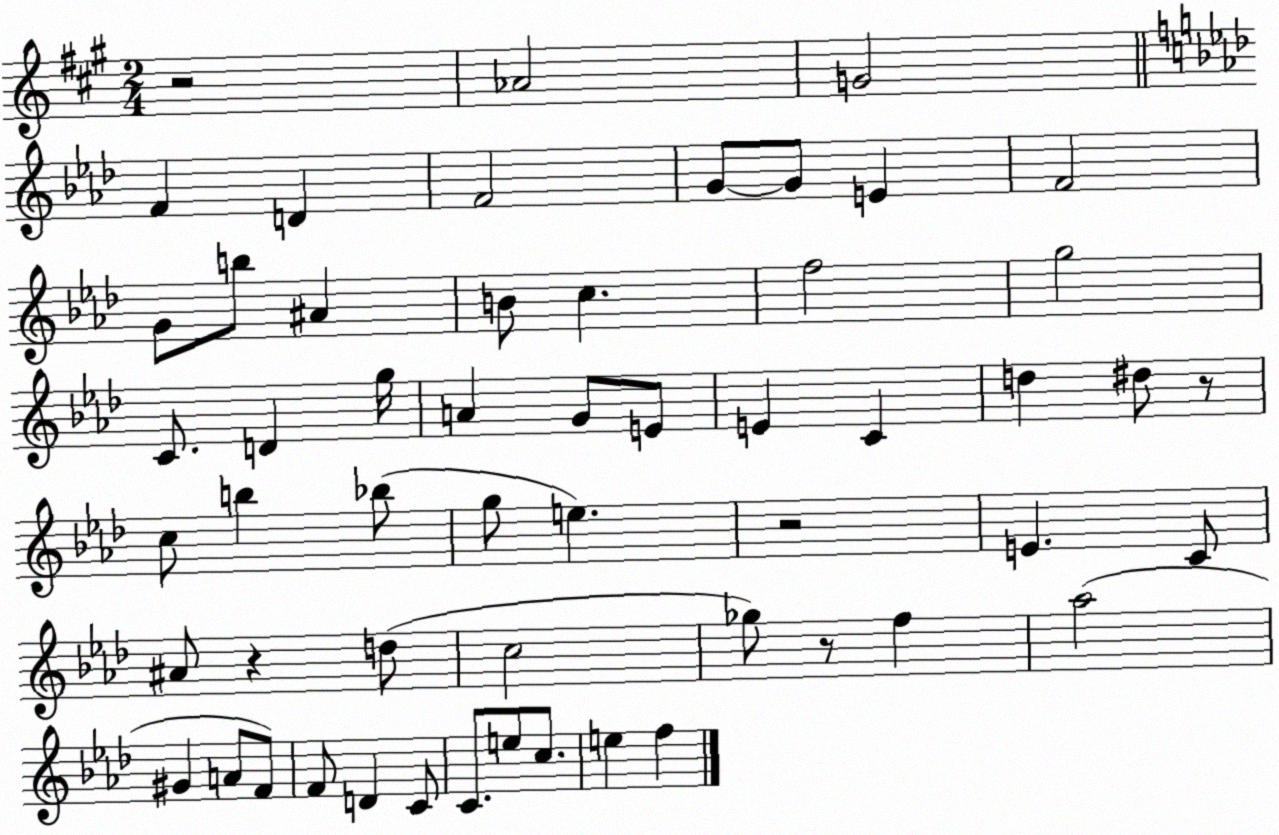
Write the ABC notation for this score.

X:1
T:
M:2/4
L:1/8
K:A
z4 | _A4 | =G4 ||
K:Fm
F2 =D2 | F4 | G- G =E2 | F4 |
G =b ^A2 | =B c3 | f4 | g4 |
C3/2 =D2 g/2 | =A2 G =E | =E2 C2 | =d2 ^d z |
c =b2 (_b | g =e3) | z4 | =E3 C |
^A z2 (=d | c4 | _g) z f2 | (a4 |
^G2 =A F) | F =D2 C | C3/2 =e c3/2 | =e2 f2 |]